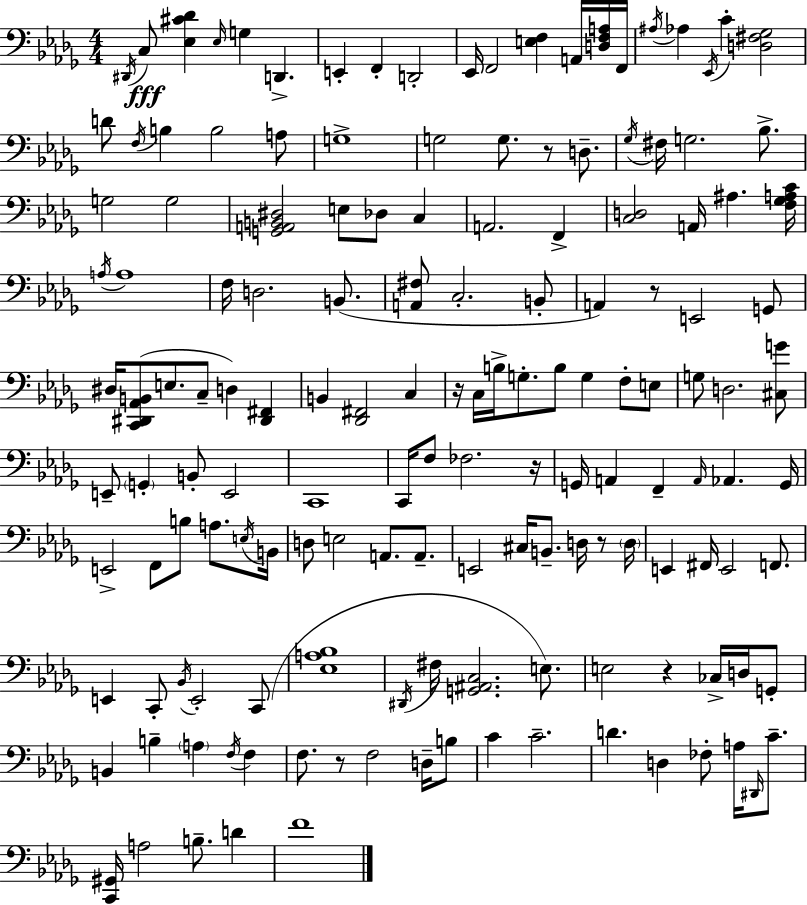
{D#2/s} C3/e [Eb3,C#4,Db4]/q {Eb3/s} G3/q D2/q. E2/q F2/q D2/h Eb2/s F2/h [E3,F3]/q A2/s [D3,F3,A3]/s F2/s {A#3/s} Ab3/q {Eb2/s} C4/q [D3,F#3,Gb3]/h D4/e {F3/s} B3/q B3/h A3/e G3/w G3/h G3/e. R/e D3/e. {Gb3/s} F#3/s G3/h. Bb3/e. G3/h G3/h [G2,A2,B2,D#3]/h E3/e Db3/e C3/q A2/h. F2/q [C3,D3]/h A2/s A#3/q. [F3,Gb3,A3,C4]/s {A3/s} A3/w F3/s D3/h. B2/e. [A2,F#3]/e C3/h. B2/e A2/q R/e E2/h G2/e D#3/s [C2,D#2,Ab2,B2]/e E3/e. C3/e D3/q [D#2,F#2]/q B2/q [Db2,F#2]/h C3/q R/s C3/s B3/s G3/e. B3/e G3/q F3/e E3/e G3/e D3/h. [C#3,G4]/e E2/e G2/q B2/e E2/h C2/w C2/s F3/e Fb3/h. R/s G2/s A2/q F2/q {A2/s} Ab2/q. G2/s E2/h F2/e B3/e A3/e. {E3/s} B2/s D3/e E3/h A2/e. A2/e. E2/h C#3/s B2/e. D3/s R/e D3/s E2/q F#2/s E2/h F2/e. E2/q C2/e {Bb2/s} E2/h C2/e [Eb3,A3,Bb3]/w {D#2/s} F#3/s [G2,A#2,C3]/h. E3/e. E3/h R/q Cb3/s D3/s G2/e B2/q B3/q A3/q {F3/s} F3/q F3/e. R/e F3/h D3/s B3/e C4/q C4/h. D4/q. D3/q Fb3/e A3/s {D#2/s} C4/e. [C2,G#2]/s A3/h B3/e. D4/q F4/w